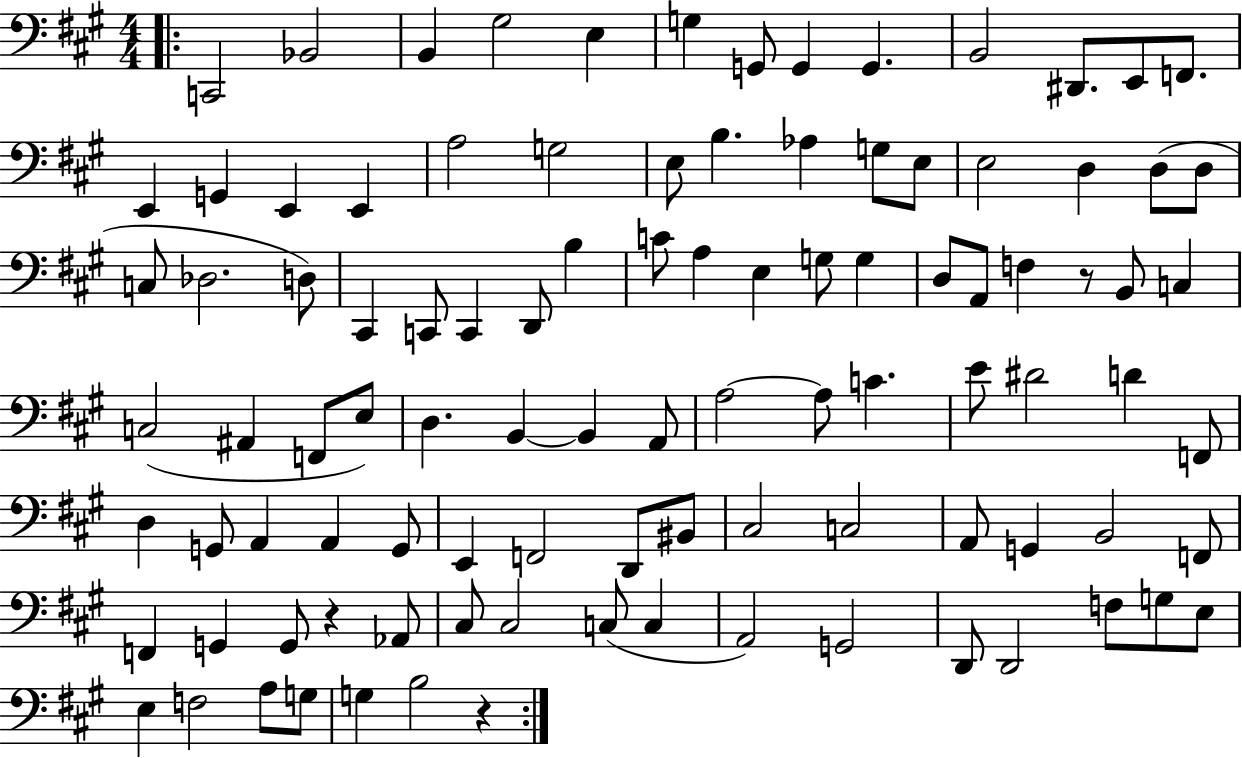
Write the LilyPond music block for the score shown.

{
  \clef bass
  \numericTimeSignature
  \time 4/4
  \key a \major
  \repeat volta 2 { \bar ".|:" c,2 bes,2 | b,4 gis2 e4 | g4 g,8 g,4 g,4. | b,2 dis,8. e,8 f,8. | \break e,4 g,4 e,4 e,4 | a2 g2 | e8 b4. aes4 g8 e8 | e2 d4 d8( d8 | \break c8 des2. d8) | cis,4 c,8 c,4 d,8 b4 | c'8 a4 e4 g8 g4 | d8 a,8 f4 r8 b,8 c4 | \break c2( ais,4 f,8 e8) | d4. b,4~ b,4 a,8 | a2~ a8 c'4. | e'8 dis'2 d'4 f,8 | \break d4 g,8 a,4 a,4 g,8 | e,4 f,2 d,8 bis,8 | cis2 c2 | a,8 g,4 b,2 f,8 | \break f,4 g,4 g,8 r4 aes,8 | cis8 cis2 c8( c4 | a,2) g,2 | d,8 d,2 f8 g8 e8 | \break e4 f2 a8 g8 | g4 b2 r4 | }
}